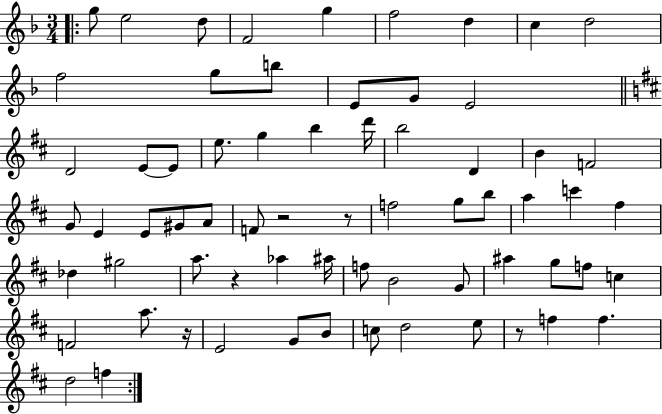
G5/e E5/h D5/e F4/h G5/q F5/h D5/q C5/q D5/h F5/h G5/e B5/e E4/e G4/e E4/h D4/h E4/e E4/e E5/e. G5/q B5/q D6/s B5/h D4/q B4/q F4/h G4/e E4/q E4/e G#4/e A4/e F4/e R/h R/e F5/h G5/e B5/e A5/q C6/q F#5/q Db5/q G#5/h A5/e. R/q Ab5/q A#5/s F5/e B4/h G4/e A#5/q G5/e F5/e C5/q F4/h A5/e. R/s E4/h G4/e B4/e C5/e D5/h E5/e R/e F5/q F5/q. D5/h F5/q